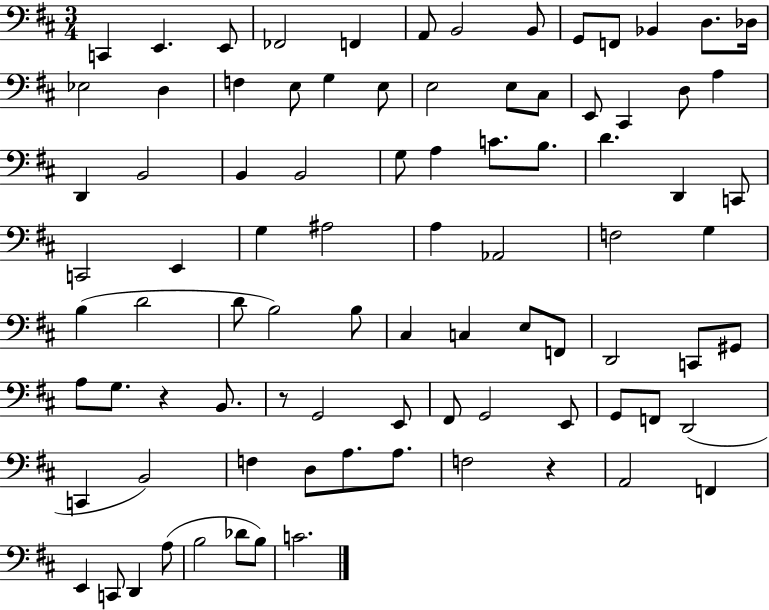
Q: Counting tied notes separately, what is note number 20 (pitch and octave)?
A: E3